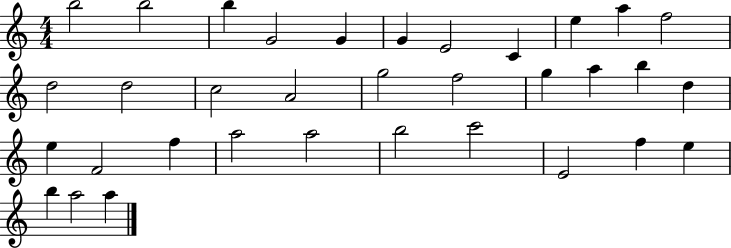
X:1
T:
M:4/4
L:1/8
K:C
b4 b4 | b2 G4 G2 | G2 E4 C2 | e2 a2 f4 |
d4 d4 | c4 A4 | g4 f4 | g2 a2 b2 d2 |
e2 F4 f2 | a4 a4 | b4 c'4 | E4 f2 e2 |
b2 a4 a2 |]